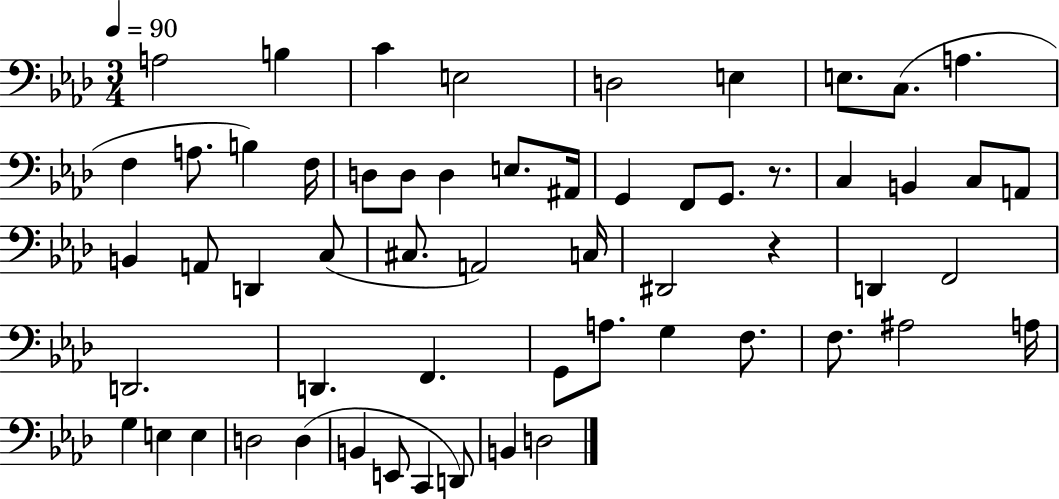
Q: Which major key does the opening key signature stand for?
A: Ab major